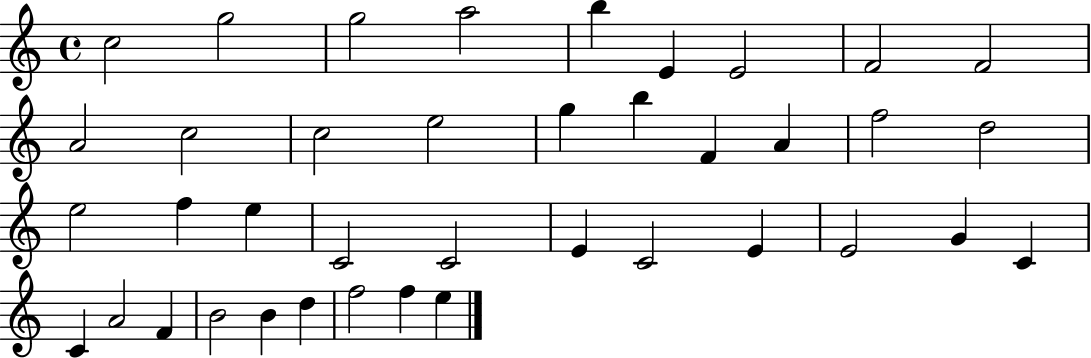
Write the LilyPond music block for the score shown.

{
  \clef treble
  \time 4/4
  \defaultTimeSignature
  \key c \major
  c''2 g''2 | g''2 a''2 | b''4 e'4 e'2 | f'2 f'2 | \break a'2 c''2 | c''2 e''2 | g''4 b''4 f'4 a'4 | f''2 d''2 | \break e''2 f''4 e''4 | c'2 c'2 | e'4 c'2 e'4 | e'2 g'4 c'4 | \break c'4 a'2 f'4 | b'2 b'4 d''4 | f''2 f''4 e''4 | \bar "|."
}